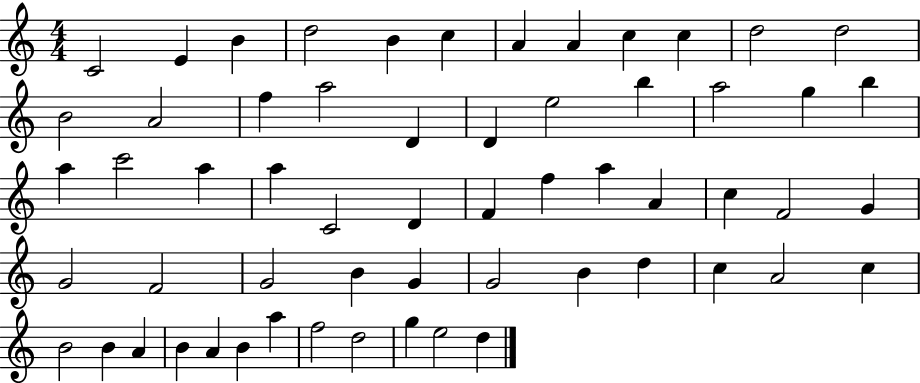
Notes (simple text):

C4/h E4/q B4/q D5/h B4/q C5/q A4/q A4/q C5/q C5/q D5/h D5/h B4/h A4/h F5/q A5/h D4/q D4/q E5/h B5/q A5/h G5/q B5/q A5/q C6/h A5/q A5/q C4/h D4/q F4/q F5/q A5/q A4/q C5/q F4/h G4/q G4/h F4/h G4/h B4/q G4/q G4/h B4/q D5/q C5/q A4/h C5/q B4/h B4/q A4/q B4/q A4/q B4/q A5/q F5/h D5/h G5/q E5/h D5/q